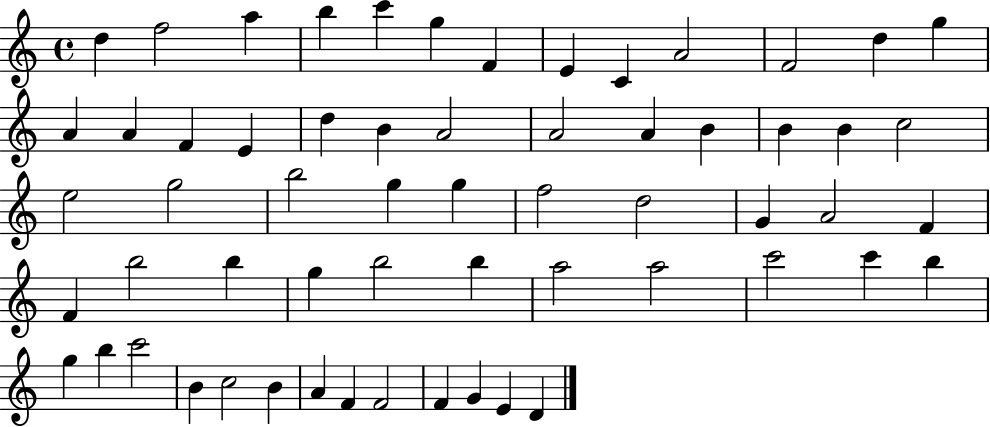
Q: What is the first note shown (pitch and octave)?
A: D5